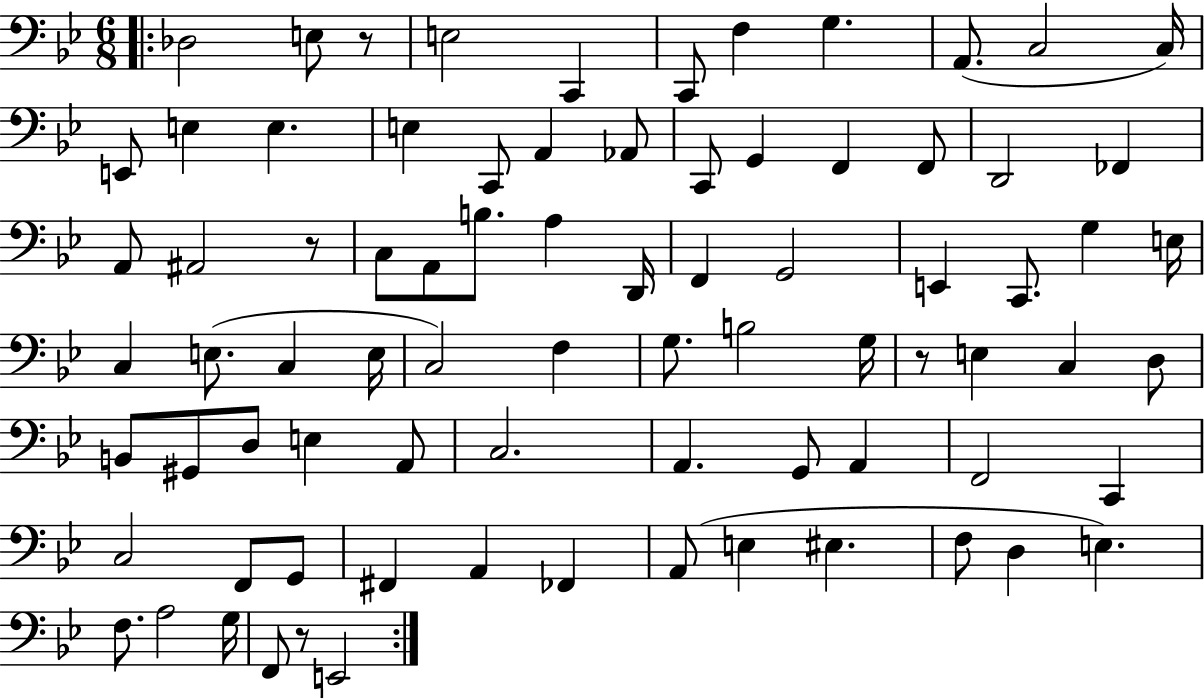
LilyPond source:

{
  \clef bass
  \numericTimeSignature
  \time 6/8
  \key bes \major
  \repeat volta 2 { \bar ".|:" des2 e8 r8 | e2 c,4 | c,8 f4 g4. | a,8.( c2 c16) | \break e,8 e4 e4. | e4 c,8 a,4 aes,8 | c,8 g,4 f,4 f,8 | d,2 fes,4 | \break a,8 ais,2 r8 | c8 a,8 b8. a4 d,16 | f,4 g,2 | e,4 c,8. g4 e16 | \break c4 e8.( c4 e16 | c2) f4 | g8. b2 g16 | r8 e4 c4 d8 | \break b,8 gis,8 d8 e4 a,8 | c2. | a,4. g,8 a,4 | f,2 c,4 | \break c2 f,8 g,8 | fis,4 a,4 fes,4 | a,8( e4 eis4. | f8 d4 e4.) | \break f8. a2 g16 | f,8 r8 e,2 | }
}